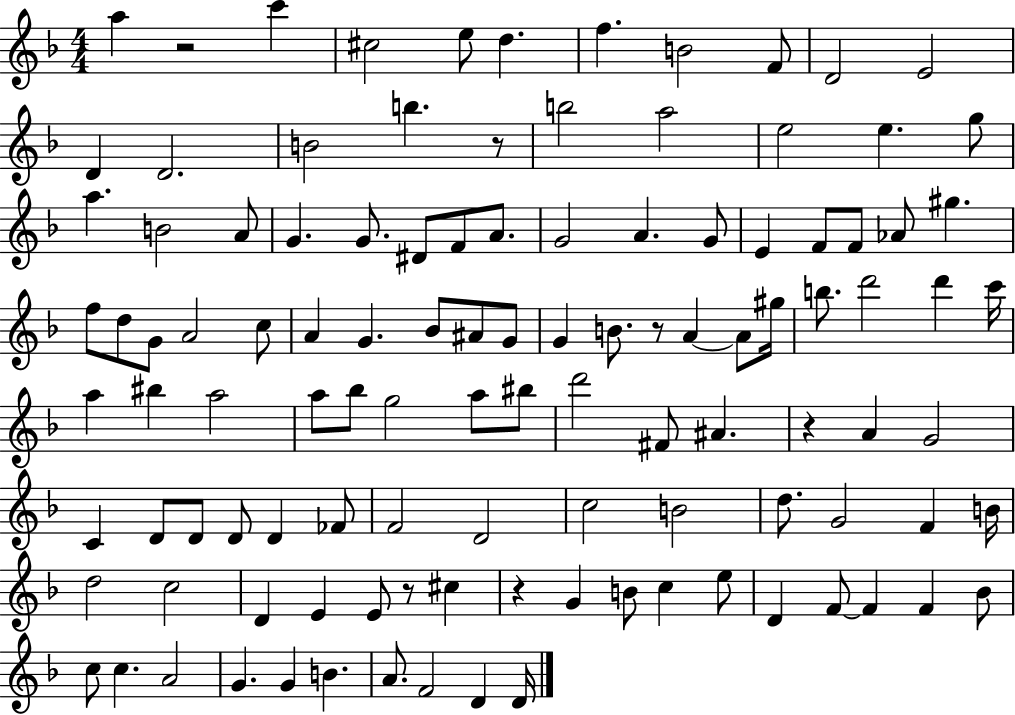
A5/q R/h C6/q C#5/h E5/e D5/q. F5/q. B4/h F4/e D4/h E4/h D4/q D4/h. B4/h B5/q. R/e B5/h A5/h E5/h E5/q. G5/e A5/q. B4/h A4/e G4/q. G4/e. D#4/e F4/e A4/e. G4/h A4/q. G4/e E4/q F4/e F4/e Ab4/e G#5/q. F5/e D5/e G4/e A4/h C5/e A4/q G4/q. Bb4/e A#4/e G4/e G4/q B4/e. R/e A4/q A4/e G#5/s B5/e. D6/h D6/q C6/s A5/q B#5/q A5/h A5/e Bb5/e G5/h A5/e B#5/e D6/h F#4/e A#4/q. R/q A4/q G4/h C4/q D4/e D4/e D4/e D4/q Fb4/e F4/h D4/h C5/h B4/h D5/e. G4/h F4/q B4/s D5/h C5/h D4/q E4/q E4/e R/e C#5/q R/q G4/q B4/e C5/q E5/e D4/q F4/e F4/q F4/q Bb4/e C5/e C5/q. A4/h G4/q. G4/q B4/q. A4/e. F4/h D4/q D4/s